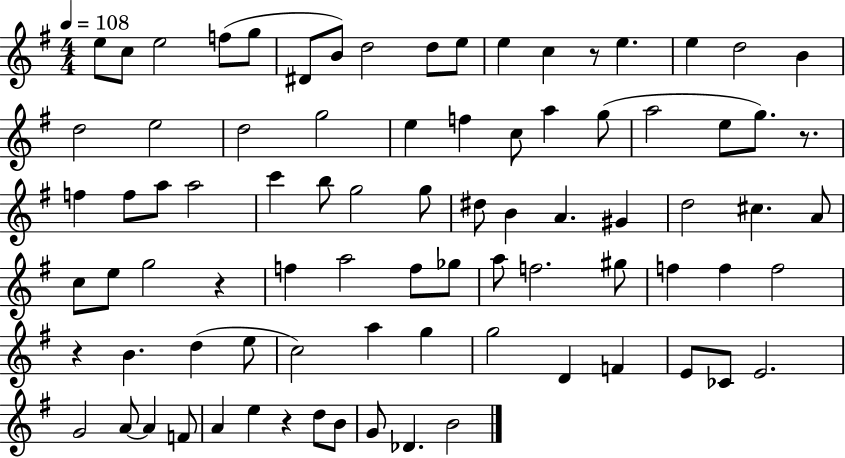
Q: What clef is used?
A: treble